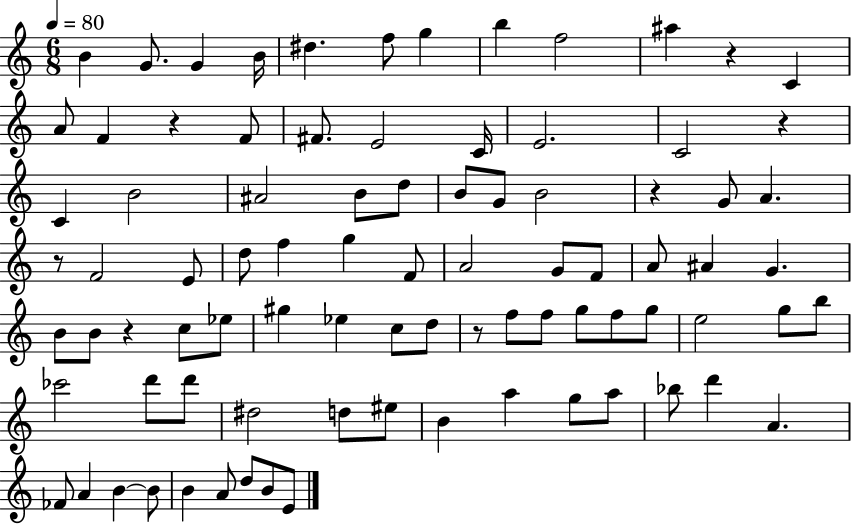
B4/q G4/e. G4/q B4/s D#5/q. F5/e G5/q B5/q F5/h A#5/q R/q C4/q A4/e F4/q R/q F4/e F#4/e. E4/h C4/s E4/h. C4/h R/q C4/q B4/h A#4/h B4/e D5/e B4/e G4/e B4/h R/q G4/e A4/q. R/e F4/h E4/e D5/e F5/q G5/q F4/e A4/h G4/e F4/e A4/e A#4/q G4/q. B4/e B4/e R/q C5/e Eb5/e G#5/q Eb5/q C5/e D5/e R/e F5/e F5/e G5/e F5/e G5/e E5/h G5/e B5/e Cb6/h D6/e D6/e D#5/h D5/e E#5/e B4/q A5/q G5/e A5/e Bb5/e D6/q A4/q. Fb4/e A4/q B4/q B4/e B4/q A4/e D5/e B4/e E4/e